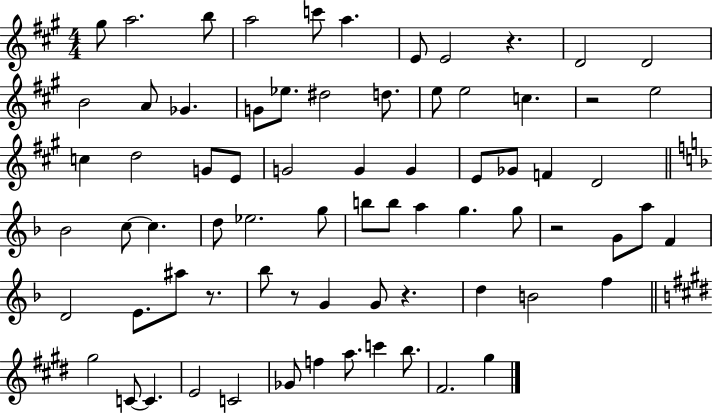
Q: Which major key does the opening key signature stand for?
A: A major